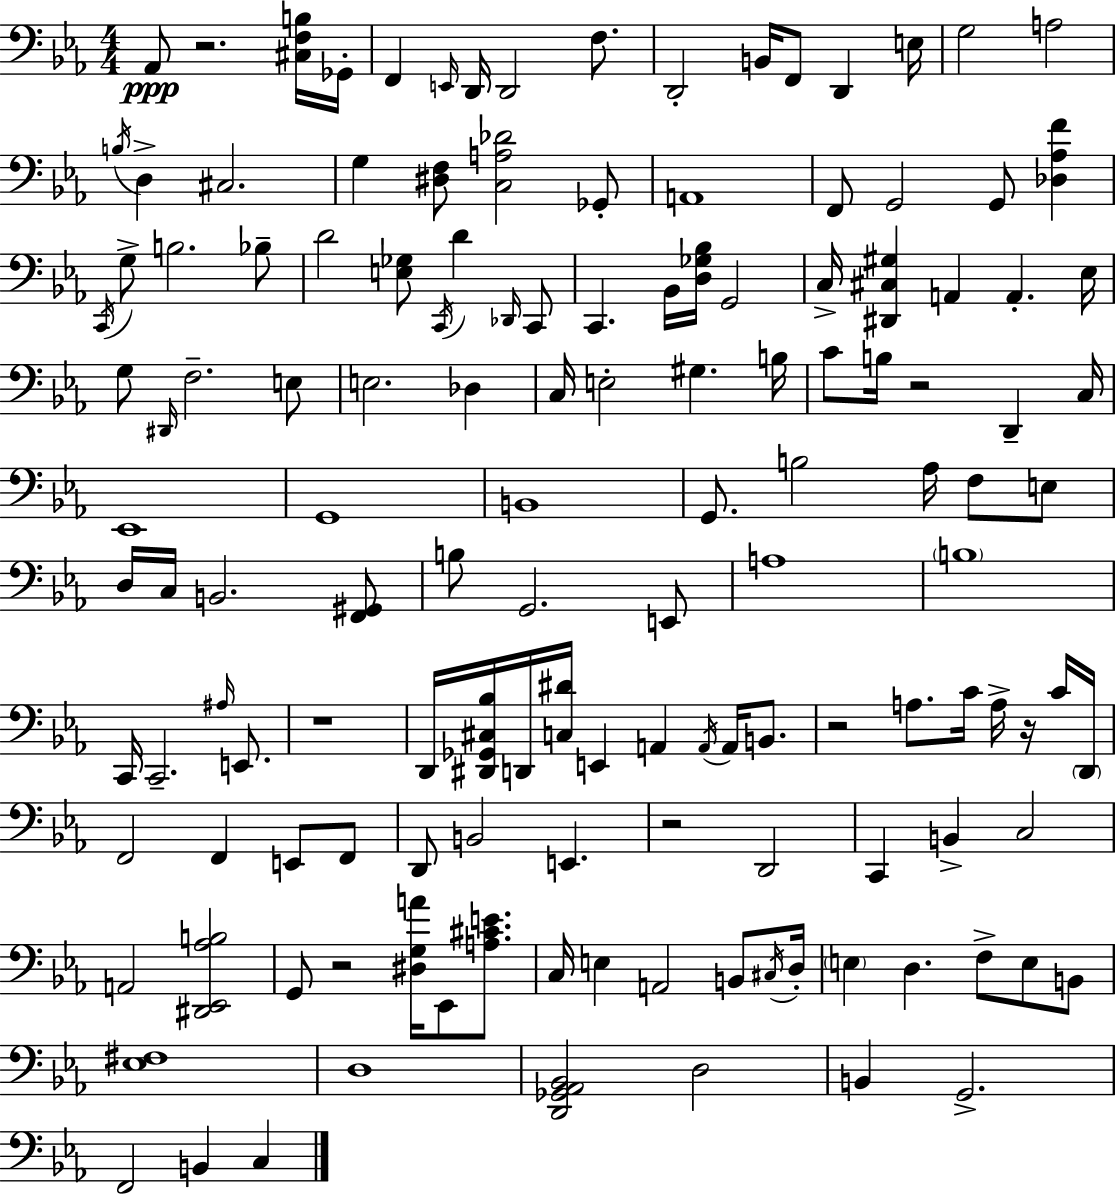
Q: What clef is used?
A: bass